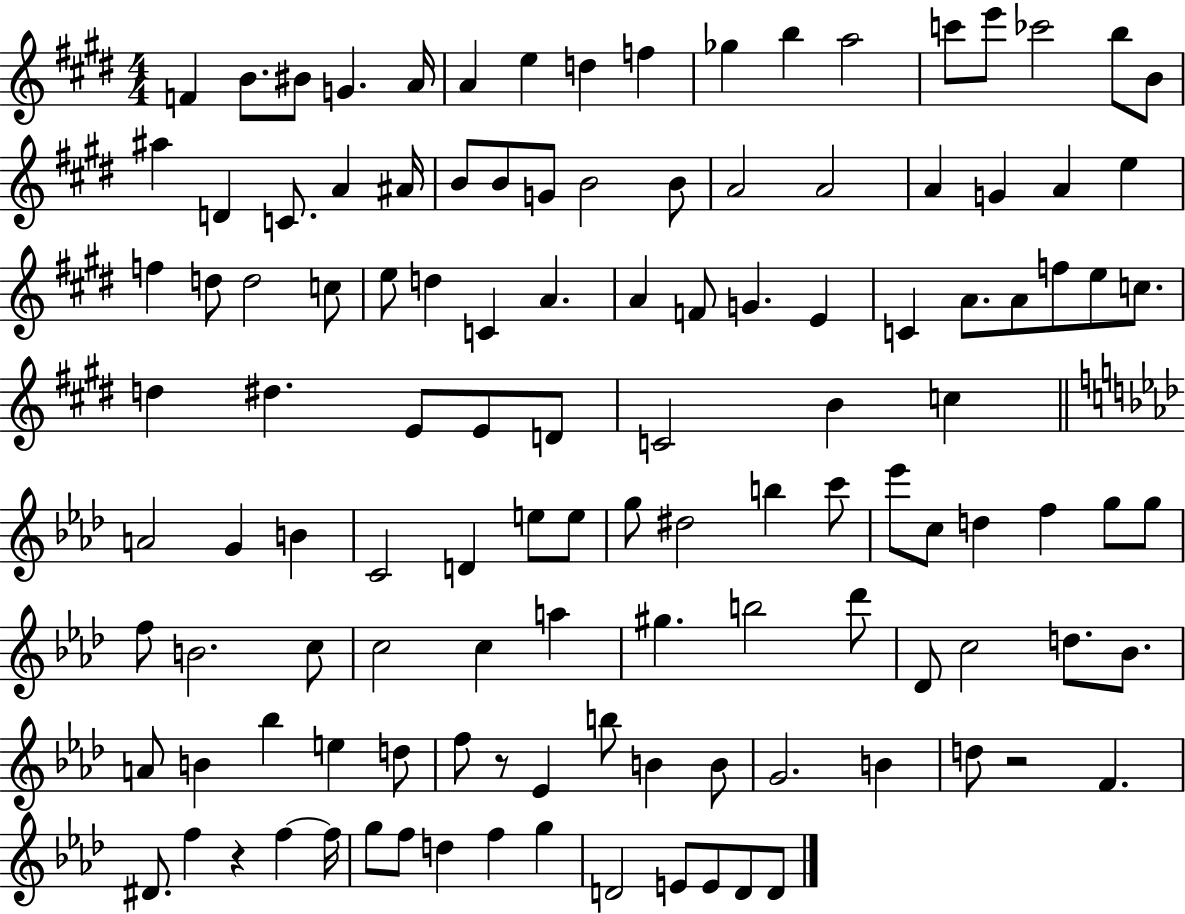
F4/q B4/e. B#4/e G4/q. A4/s A4/q E5/q D5/q F5/q Gb5/q B5/q A5/h C6/e E6/e Cb6/h B5/e B4/e A#5/q D4/q C4/e. A4/q A#4/s B4/e B4/e G4/e B4/h B4/e A4/h A4/h A4/q G4/q A4/q E5/q F5/q D5/e D5/h C5/e E5/e D5/q C4/q A4/q. A4/q F4/e G4/q. E4/q C4/q A4/e. A4/e F5/e E5/e C5/e. D5/q D#5/q. E4/e E4/e D4/e C4/h B4/q C5/q A4/h G4/q B4/q C4/h D4/q E5/e E5/e G5/e D#5/h B5/q C6/e Eb6/e C5/e D5/q F5/q G5/e G5/e F5/e B4/h. C5/e C5/h C5/q A5/q G#5/q. B5/h Db6/e Db4/e C5/h D5/e. Bb4/e. A4/e B4/q Bb5/q E5/q D5/e F5/e R/e Eb4/q B5/e B4/q B4/e G4/h. B4/q D5/e R/h F4/q. D#4/e. F5/q R/q F5/q F5/s G5/e F5/e D5/q F5/q G5/q D4/h E4/e E4/e D4/e D4/e